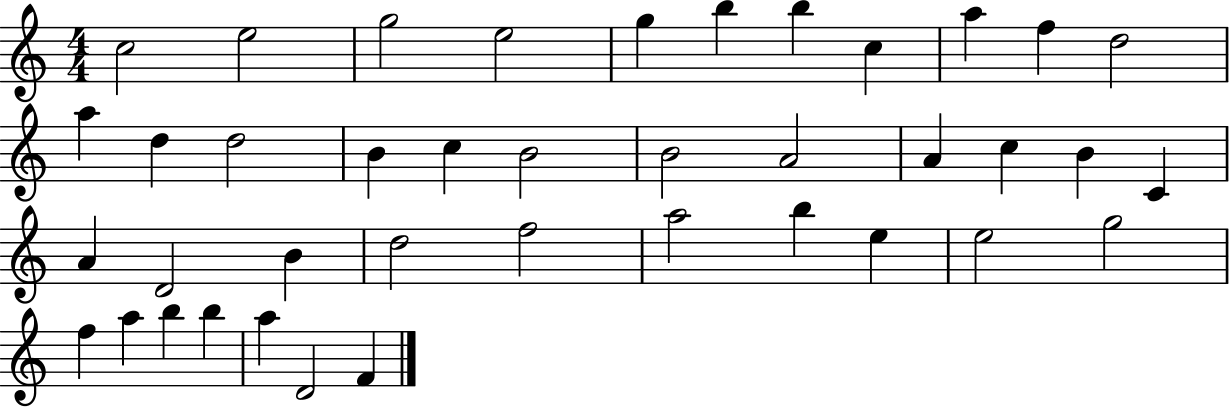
C5/h E5/h G5/h E5/h G5/q B5/q B5/q C5/q A5/q F5/q D5/h A5/q D5/q D5/h B4/q C5/q B4/h B4/h A4/h A4/q C5/q B4/q C4/q A4/q D4/h B4/q D5/h F5/h A5/h B5/q E5/q E5/h G5/h F5/q A5/q B5/q B5/q A5/q D4/h F4/q